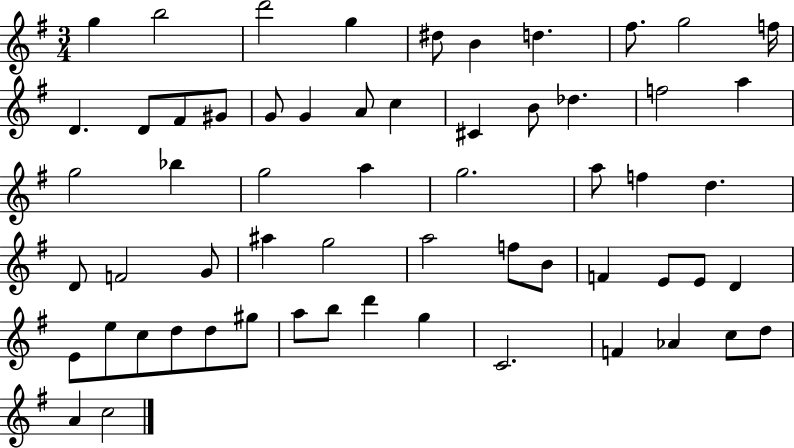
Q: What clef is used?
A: treble